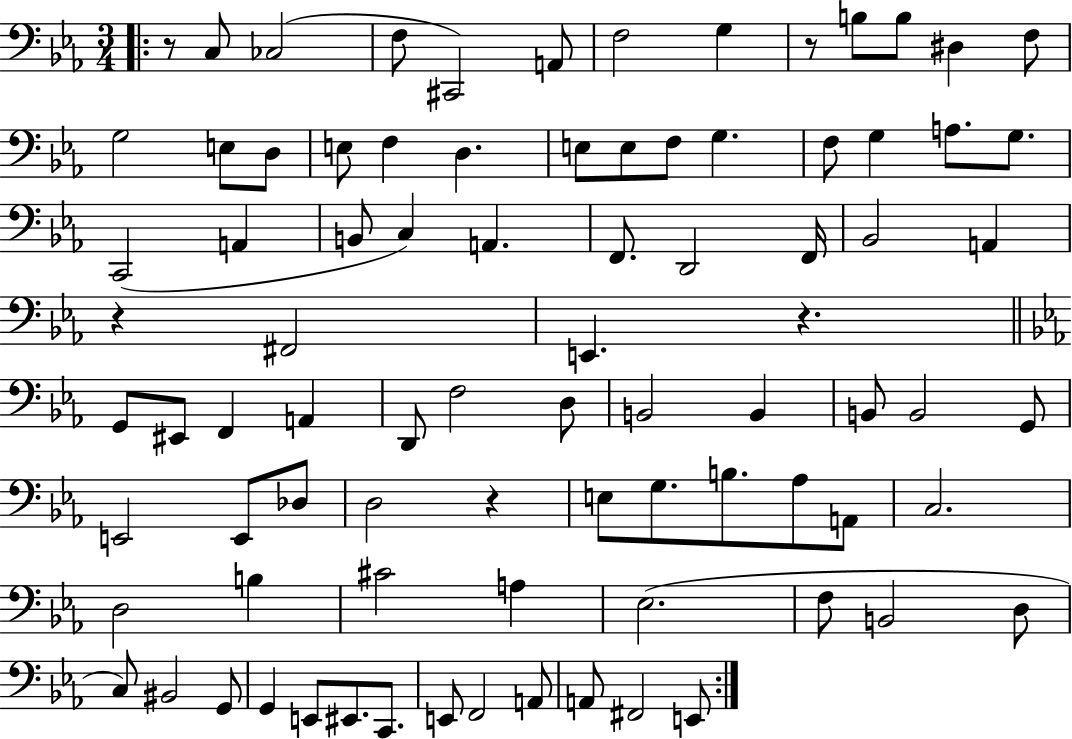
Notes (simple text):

R/e C3/e Cb3/h F3/e C#2/h A2/e F3/h G3/q R/e B3/e B3/e D#3/q F3/e G3/h E3/e D3/e E3/e F3/q D3/q. E3/e E3/e F3/e G3/q. F3/e G3/q A3/e. G3/e. C2/h A2/q B2/e C3/q A2/q. F2/e. D2/h F2/s Bb2/h A2/q R/q F#2/h E2/q. R/q. G2/e E#2/e F2/q A2/q D2/e F3/h D3/e B2/h B2/q B2/e B2/h G2/e E2/h E2/e Db3/e D3/h R/q E3/e G3/e. B3/e. Ab3/e A2/e C3/h. D3/h B3/q C#4/h A3/q Eb3/h. F3/e B2/h D3/e C3/e B#2/h G2/e G2/q E2/e E#2/e. C2/e. E2/e F2/h A2/e A2/e F#2/h E2/e